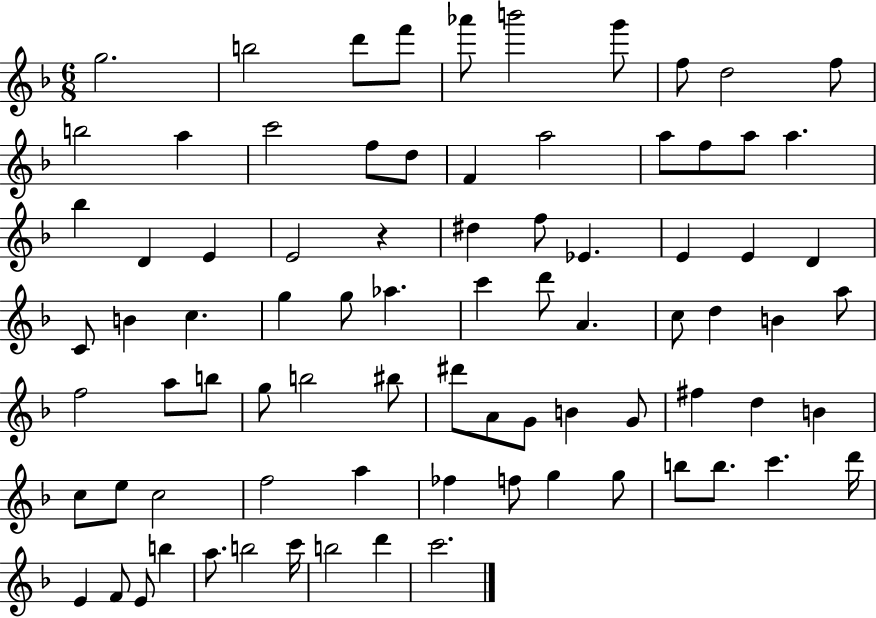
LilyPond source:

{
  \clef treble
  \numericTimeSignature
  \time 6/8
  \key f \major
  g''2. | b''2 d'''8 f'''8 | aes'''8 b'''2 g'''8 | f''8 d''2 f''8 | \break b''2 a''4 | c'''2 f''8 d''8 | f'4 a''2 | a''8 f''8 a''8 a''4. | \break bes''4 d'4 e'4 | e'2 r4 | dis''4 f''8 ees'4. | e'4 e'4 d'4 | \break c'8 b'4 c''4. | g''4 g''8 aes''4. | c'''4 d'''8 a'4. | c''8 d''4 b'4 a''8 | \break f''2 a''8 b''8 | g''8 b''2 bis''8 | dis'''8 a'8 g'8 b'4 g'8 | fis''4 d''4 b'4 | \break c''8 e''8 c''2 | f''2 a''4 | fes''4 f''8 g''4 g''8 | b''8 b''8. c'''4. d'''16 | \break e'4 f'8 e'8 b''4 | a''8. b''2 c'''16 | b''2 d'''4 | c'''2. | \break \bar "|."
}